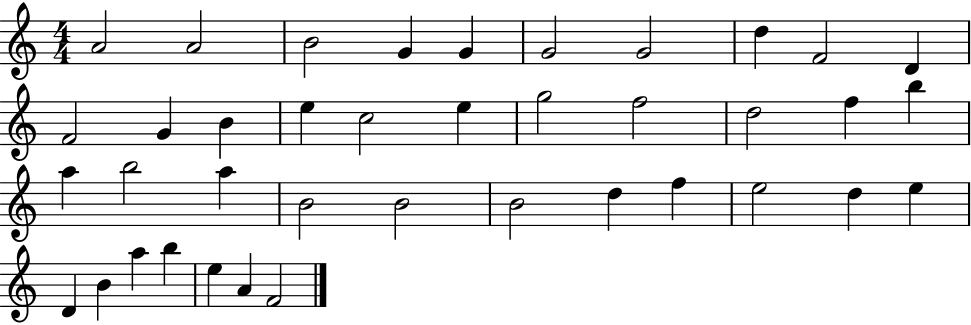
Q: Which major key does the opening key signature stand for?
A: C major